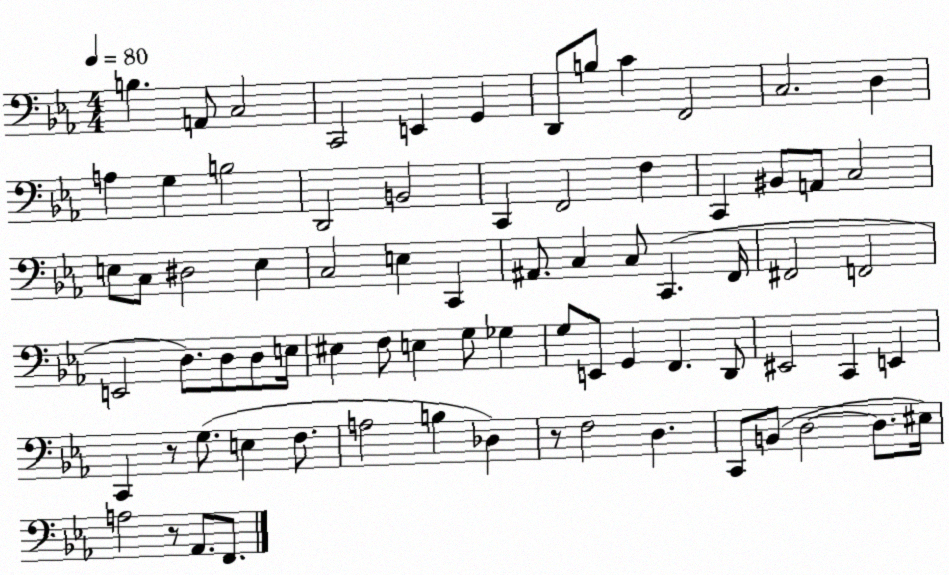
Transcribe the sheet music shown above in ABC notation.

X:1
T:
M:4/4
L:1/8
Q:1/4=80
K:Eb clef=bass
=B,3 =A,, C,4 | C,,4 =E,,2 G,,2 | D,, =B, C2 F,,4 | C,6 D,2 |
=A,2 G,2 =B,4 | D,,4 =B,,4 | C,,2 F,,4 F,2 | C,,2 ^B,, =A,, C,4 |
=E, C, ^D,4 =E,2 | C,4 =E,2 C,,2 | ^A,,3/2 C,2 C, (C,,3 F,,/2 | ^F,,4 =F,,4 |
=E,,4 D,3/2) D, D, =E,/2 | ^E,2 F, =E,2 G, _G,2 | G, =E,, G,,2 F,,3 D,, | ^E,,4 C,,2 =E,,2 |
C,,2 z (G,3/2 =E,2 F,3/2 | =A,4 =B,2 _D,2) | z F,4 D,3 | C,, (=B,, D,4- D,3/2 ^E,/2) |
=A,4 z _A,,3/2 F,,3/2 |]